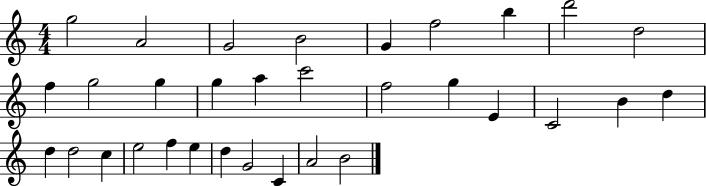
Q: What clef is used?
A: treble